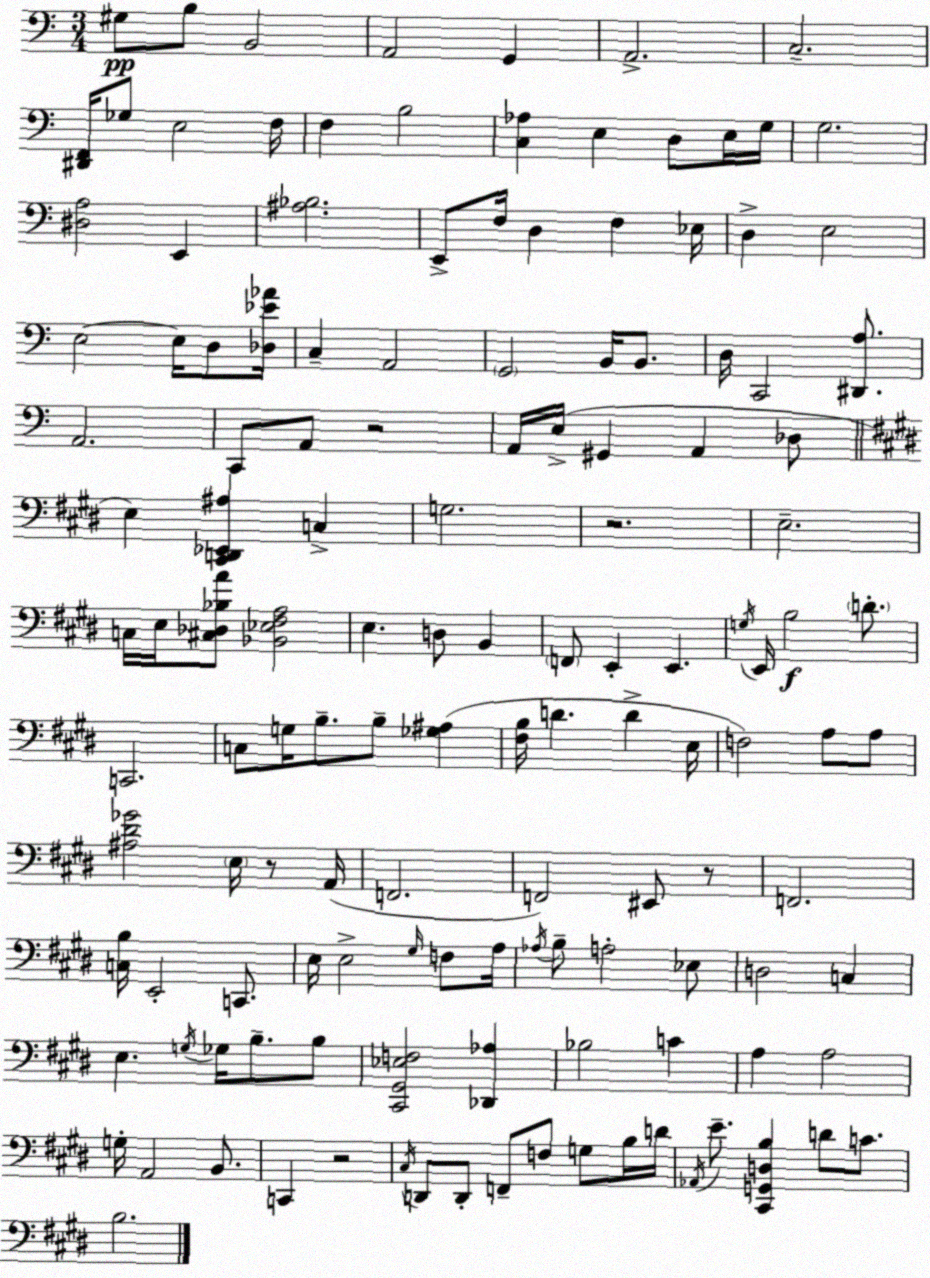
X:1
T:
M:3/4
L:1/8
K:Am clef=bass
!pp!^G, B, B,,4 | A,,4 G,,2 | !accent!A,,6 | !tenuto!C,6 |
[^D,,F,,]/2 _G, E,4 F,/2 | F,2 B,4 | [C,_A,]2 E,2 D, E,/2 G,/2 | G,6 |
[^D,A,]4 E,,2 | [^A,_B,]6 | !accent!E,, F,/2 D,2 F,2 _E,/2 | !accent!D,2 E,4 |
E,4- E,/2 D, [_D,_E_A]/2 | !tenuto!C,2 A,,4 | G,,4 B,,/2 B,,3/2 | D,/2 C,,4 [^D,,A,]3/2 |
A,,6 | C,, A,, z4 | A,,/2 (!accent!E,/2 ^G,,2 A,,2 _D, ||
K:E clef=bass
E,2) [C,,=D,,_E,,^A,]2 !accent!=C,2 | =G,6 | z6 | !tenuto!E,6 |
=C,/2 E,/2 [^C,_D,_B,A] [_B,,_E,F,A,]4 | E,3 =D, B,,2 | =F,, .E,,2 E,,3 | {/=G,/2} E,,/2 !f!B,4 .=D3/2 |
=C,,6 | =C, =G,/2 !tenuto!B,3/2 !tenuto!B, ([_G,^A,]2 | [F,B,]/2 =D3 !accent!=D2 E,/2 | =F,4) A, A, |
[^A,D_G]4 E,/2 z (=A,,/2 | =F,,6 | =F,,4) ^E,, z | =F,,6 |
[=C,B,]/2 .E,,4 =C,,3/2 | E,/2 !accent!E,4 {G,/2} =F, A,/2 | {/_A,/2} !tenuto!B, .=A,4 _E, | =D,4 =C,2 |
E,3 {/=G,/2} _G,/2 !tenuto!B,3/2 B, | [C,,G,,_E,=F,]4 [_D,,_A,]2 | _B,4 =C2 | A,2 A,4 |
.=G,/2 A,,4 B,,3/2 | =C,,2 z4 | {/C,/2} =D,, .=D,, !tenuto!=F,, =F, =G, B,/2 =D/2 | {/_A,,/2} !tenuto!E3/2 [C,,=G,,=D,B,]2 =D =C3/2 |
B,6 |]